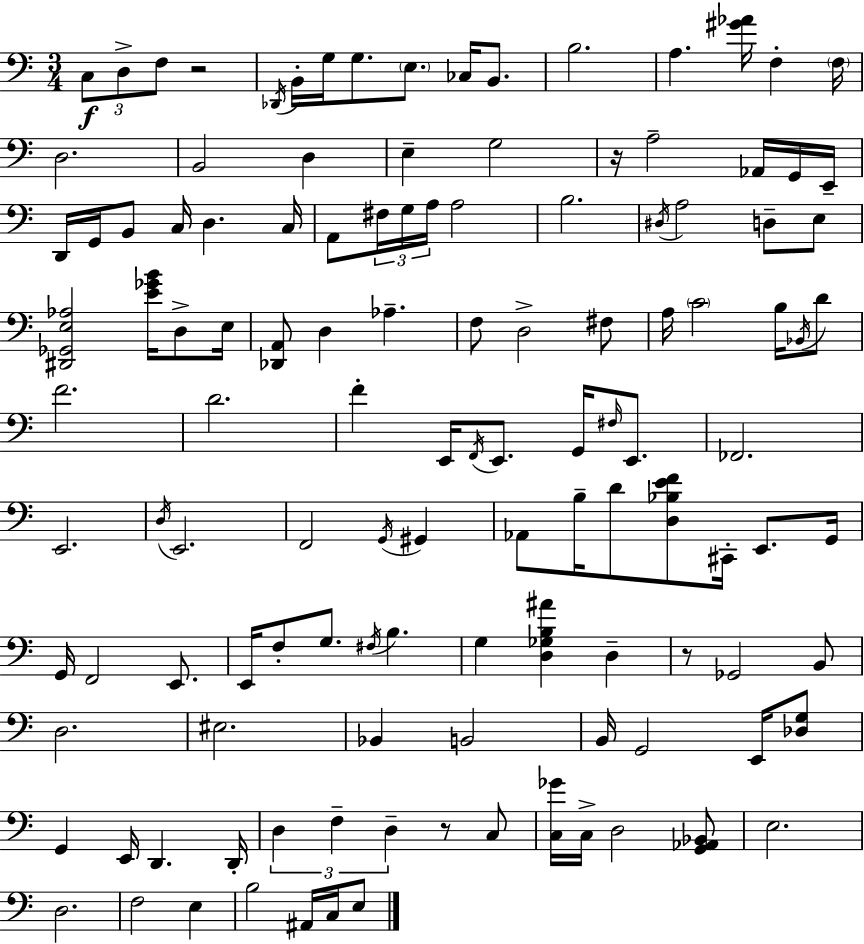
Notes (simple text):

3(C3/e D3/e F3/e) R/h {Db2/s} B2/s G3/s G3/e. E3/e. Cb3/s B2/e. B3/h. A3/q. [G#4,Ab4]/s F3/q F3/s D3/h. B2/h D3/q E3/q G3/h R/s A3/h Ab2/s G2/s E2/s D2/s G2/s B2/e C3/s D3/q. C3/s A2/e 3(F#3/s G3/s A3/s) A3/h B3/h. {D#3/s} A3/h D3/e E3/e [D#2,Gb2,E3,Ab3]/h [E4,Gb4,B4]/s D3/e E3/s [Db2,A2]/e D3/q Ab3/q. F3/e D3/h F#3/e A3/s C4/h B3/s {Bb2/s} D4/e F4/h. D4/h. F4/q E2/s {F2/s} E2/e. G2/s {F#3/s} E2/e. Fb2/h. E2/h. {D3/s} E2/h. F2/h {G2/s} G#2/q Ab2/e B3/s D4/e [D3,Bb3,E4,F4]/e C#2/s E2/e. G2/s G2/s F2/h E2/e. E2/s F3/e G3/e. {F#3/s} B3/q. G3/q [D3,Gb3,B3,A#4]/q D3/q R/e Gb2/h B2/e D3/h. E#3/h. Bb2/q B2/h B2/s G2/h E2/s [Db3,G3]/e G2/q E2/s D2/q. D2/s 3(D3/q F3/q D3/q) R/e C3/e [C3,Gb4]/s C3/s D3/h [G2,Ab2,Bb2]/e E3/h. D3/h. F3/h E3/q B3/h A#2/s C3/s E3/e